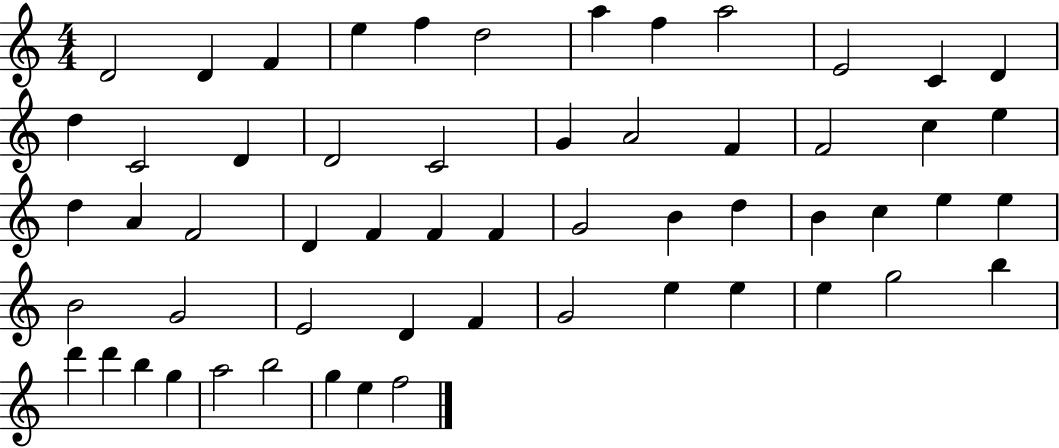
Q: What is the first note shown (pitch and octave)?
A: D4